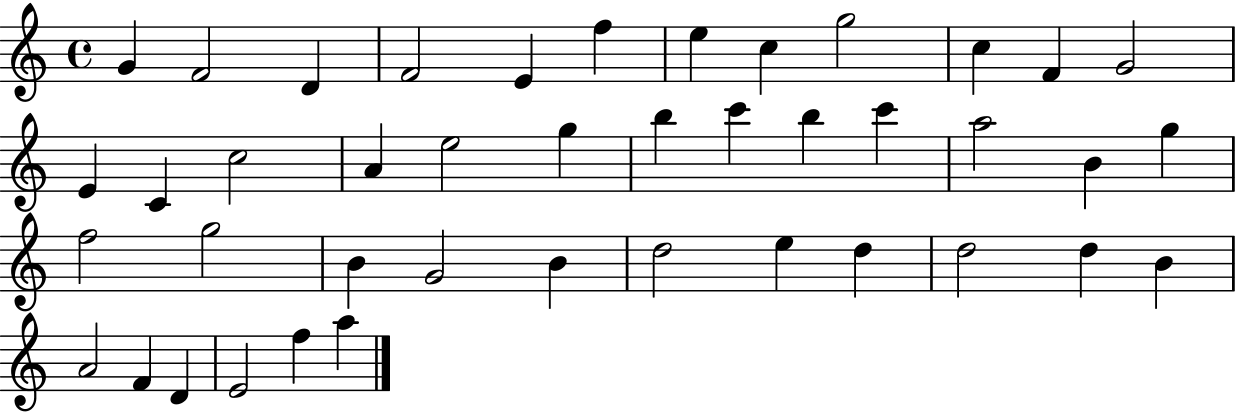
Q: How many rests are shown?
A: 0